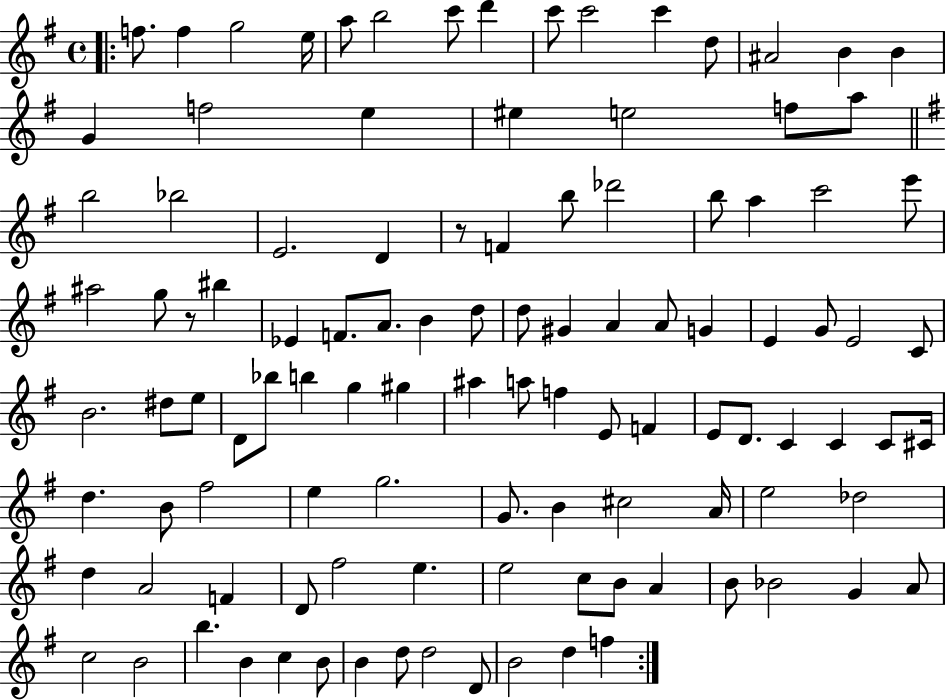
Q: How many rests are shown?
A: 2